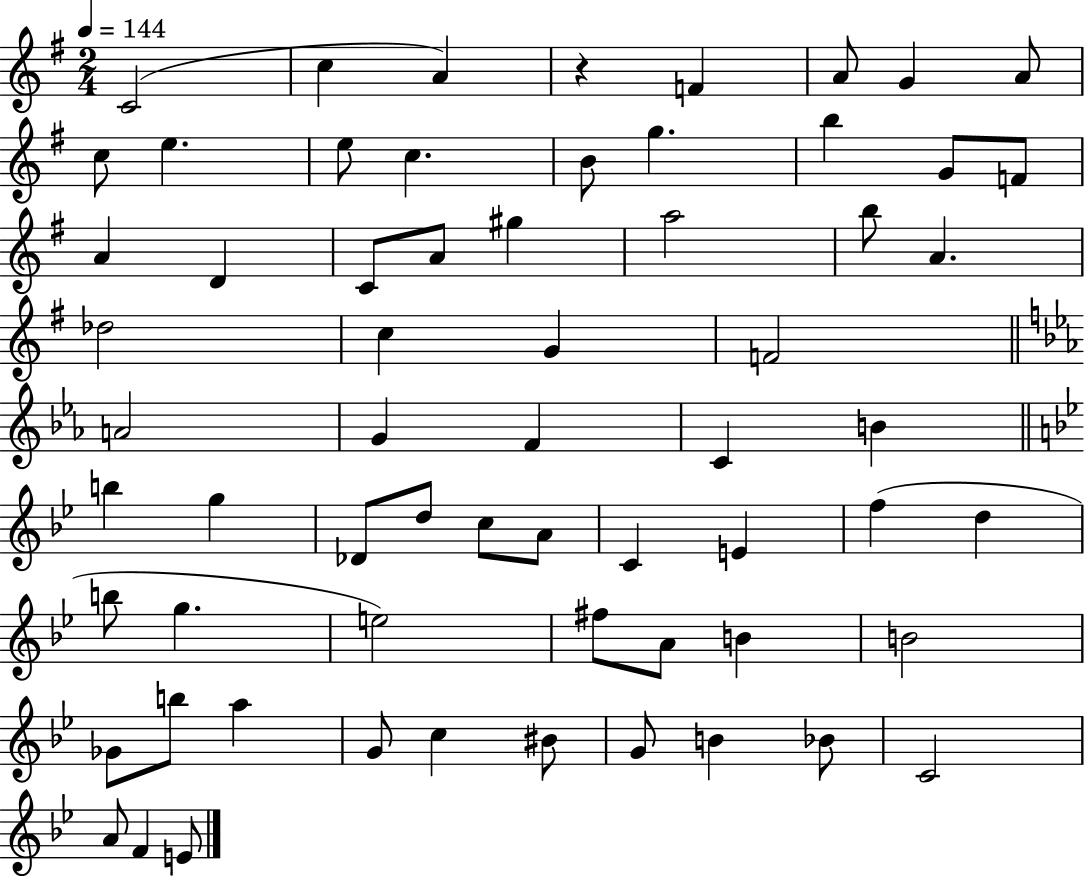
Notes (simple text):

C4/h C5/q A4/q R/q F4/q A4/e G4/q A4/e C5/e E5/q. E5/e C5/q. B4/e G5/q. B5/q G4/e F4/e A4/q D4/q C4/e A4/e G#5/q A5/h B5/e A4/q. Db5/h C5/q G4/q F4/h A4/h G4/q F4/q C4/q B4/q B5/q G5/q Db4/e D5/e C5/e A4/e C4/q E4/q F5/q D5/q B5/e G5/q. E5/h F#5/e A4/e B4/q B4/h Gb4/e B5/e A5/q G4/e C5/q B#4/e G4/e B4/q Bb4/e C4/h A4/e F4/q E4/e